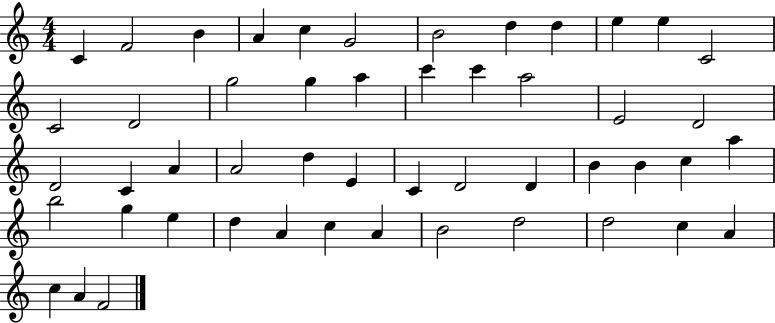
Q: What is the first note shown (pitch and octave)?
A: C4